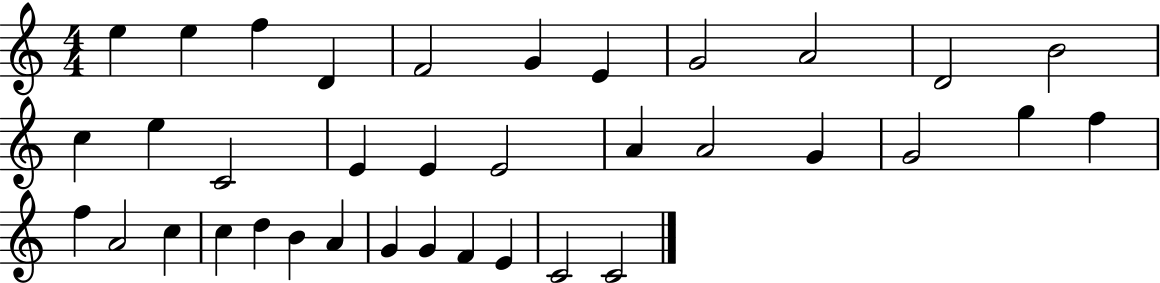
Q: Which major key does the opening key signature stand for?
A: C major